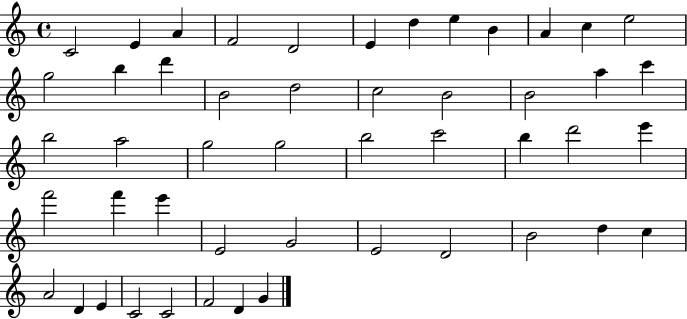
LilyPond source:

{
  \clef treble
  \time 4/4
  \defaultTimeSignature
  \key c \major
  c'2 e'4 a'4 | f'2 d'2 | e'4 d''4 e''4 b'4 | a'4 c''4 e''2 | \break g''2 b''4 d'''4 | b'2 d''2 | c''2 b'2 | b'2 a''4 c'''4 | \break b''2 a''2 | g''2 g''2 | b''2 c'''2 | b''4 d'''2 e'''4 | \break f'''2 f'''4 e'''4 | e'2 g'2 | e'2 d'2 | b'2 d''4 c''4 | \break a'2 d'4 e'4 | c'2 c'2 | f'2 d'4 g'4 | \bar "|."
}